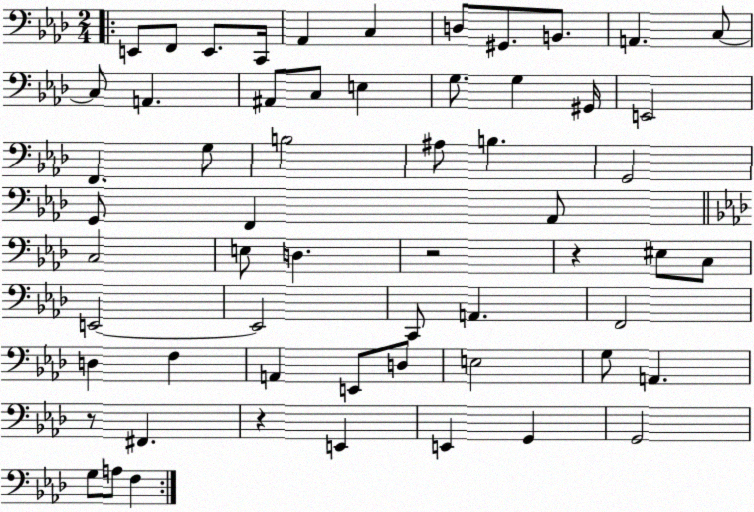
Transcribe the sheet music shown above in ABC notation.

X:1
T:
M:2/4
L:1/8
K:Ab clef=bass
|: =E,, F,, =E,,3/2 C,,/2 | A,,2 C,2 | =D, ^G,,3/2 =B,,3/2 | =A,,3 C,- |
C, =A,,3 | ^A,, C, =E,2 | G,3/2 G,2 ^G,,/2 | =E,,4 |
F,,3 G, | =B,4 | ^A, =B,3 | G,,4 |
G,, F,,2 A,, ||
K:Fm clef=bass
C,4 | =E, =D,3 | z4 | z2 ^E, C, |
=E,,4- | =E,,4 | C,, =A,,3 | F,,4 |
=D,2 F,2 | =A,,2 =E,, =D, | =E,4 | G, =A,,3 |
z ^F,,3 | z2 =E,,2 | =E,,2 G,,2 | G,,4 |
G, =A, F,2 :|